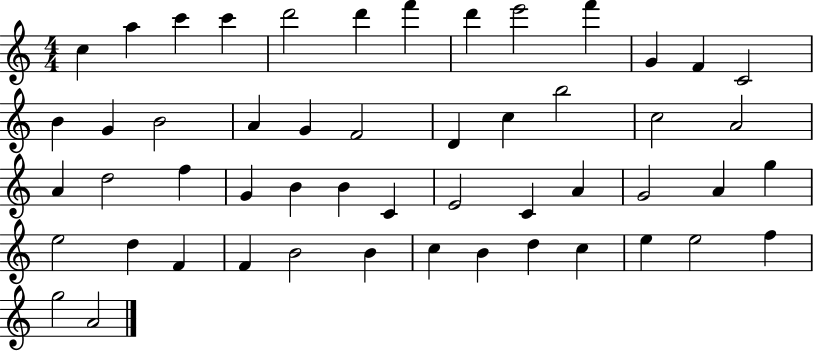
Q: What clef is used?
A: treble